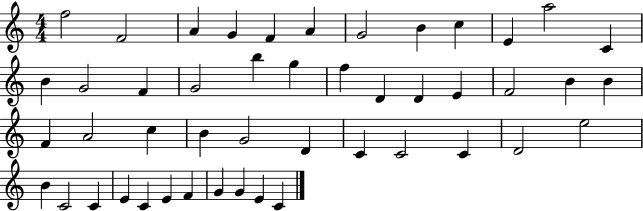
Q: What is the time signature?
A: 4/4